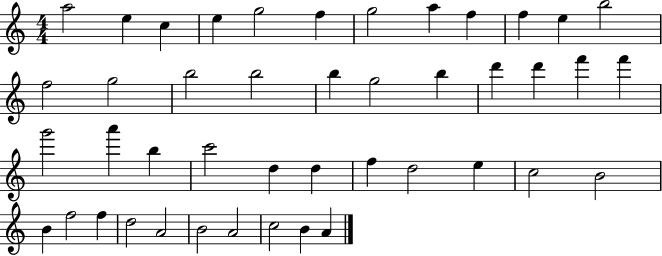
A5/h E5/q C5/q E5/q G5/h F5/q G5/h A5/q F5/q F5/q E5/q B5/h F5/h G5/h B5/h B5/h B5/q G5/h B5/q D6/q D6/q F6/q F6/q G6/h A6/q B5/q C6/h D5/q D5/q F5/q D5/h E5/q C5/h B4/h B4/q F5/h F5/q D5/h A4/h B4/h A4/h C5/h B4/q A4/q